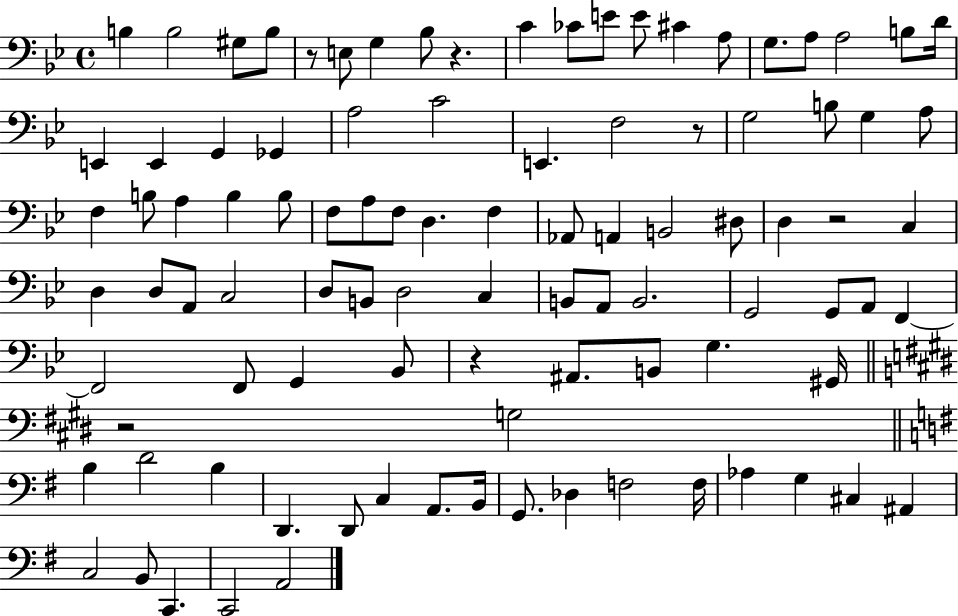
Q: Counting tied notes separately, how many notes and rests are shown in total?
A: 97